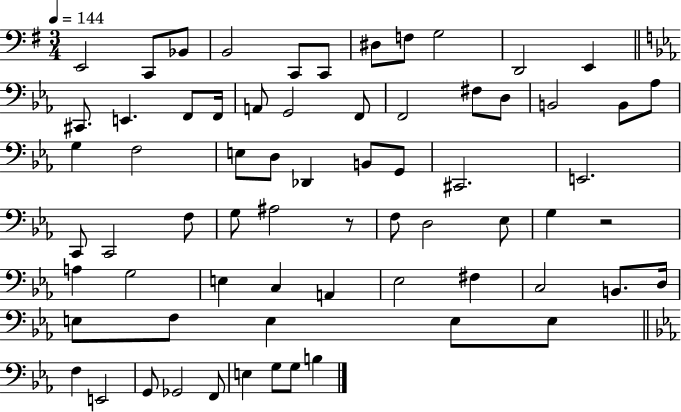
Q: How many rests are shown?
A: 2